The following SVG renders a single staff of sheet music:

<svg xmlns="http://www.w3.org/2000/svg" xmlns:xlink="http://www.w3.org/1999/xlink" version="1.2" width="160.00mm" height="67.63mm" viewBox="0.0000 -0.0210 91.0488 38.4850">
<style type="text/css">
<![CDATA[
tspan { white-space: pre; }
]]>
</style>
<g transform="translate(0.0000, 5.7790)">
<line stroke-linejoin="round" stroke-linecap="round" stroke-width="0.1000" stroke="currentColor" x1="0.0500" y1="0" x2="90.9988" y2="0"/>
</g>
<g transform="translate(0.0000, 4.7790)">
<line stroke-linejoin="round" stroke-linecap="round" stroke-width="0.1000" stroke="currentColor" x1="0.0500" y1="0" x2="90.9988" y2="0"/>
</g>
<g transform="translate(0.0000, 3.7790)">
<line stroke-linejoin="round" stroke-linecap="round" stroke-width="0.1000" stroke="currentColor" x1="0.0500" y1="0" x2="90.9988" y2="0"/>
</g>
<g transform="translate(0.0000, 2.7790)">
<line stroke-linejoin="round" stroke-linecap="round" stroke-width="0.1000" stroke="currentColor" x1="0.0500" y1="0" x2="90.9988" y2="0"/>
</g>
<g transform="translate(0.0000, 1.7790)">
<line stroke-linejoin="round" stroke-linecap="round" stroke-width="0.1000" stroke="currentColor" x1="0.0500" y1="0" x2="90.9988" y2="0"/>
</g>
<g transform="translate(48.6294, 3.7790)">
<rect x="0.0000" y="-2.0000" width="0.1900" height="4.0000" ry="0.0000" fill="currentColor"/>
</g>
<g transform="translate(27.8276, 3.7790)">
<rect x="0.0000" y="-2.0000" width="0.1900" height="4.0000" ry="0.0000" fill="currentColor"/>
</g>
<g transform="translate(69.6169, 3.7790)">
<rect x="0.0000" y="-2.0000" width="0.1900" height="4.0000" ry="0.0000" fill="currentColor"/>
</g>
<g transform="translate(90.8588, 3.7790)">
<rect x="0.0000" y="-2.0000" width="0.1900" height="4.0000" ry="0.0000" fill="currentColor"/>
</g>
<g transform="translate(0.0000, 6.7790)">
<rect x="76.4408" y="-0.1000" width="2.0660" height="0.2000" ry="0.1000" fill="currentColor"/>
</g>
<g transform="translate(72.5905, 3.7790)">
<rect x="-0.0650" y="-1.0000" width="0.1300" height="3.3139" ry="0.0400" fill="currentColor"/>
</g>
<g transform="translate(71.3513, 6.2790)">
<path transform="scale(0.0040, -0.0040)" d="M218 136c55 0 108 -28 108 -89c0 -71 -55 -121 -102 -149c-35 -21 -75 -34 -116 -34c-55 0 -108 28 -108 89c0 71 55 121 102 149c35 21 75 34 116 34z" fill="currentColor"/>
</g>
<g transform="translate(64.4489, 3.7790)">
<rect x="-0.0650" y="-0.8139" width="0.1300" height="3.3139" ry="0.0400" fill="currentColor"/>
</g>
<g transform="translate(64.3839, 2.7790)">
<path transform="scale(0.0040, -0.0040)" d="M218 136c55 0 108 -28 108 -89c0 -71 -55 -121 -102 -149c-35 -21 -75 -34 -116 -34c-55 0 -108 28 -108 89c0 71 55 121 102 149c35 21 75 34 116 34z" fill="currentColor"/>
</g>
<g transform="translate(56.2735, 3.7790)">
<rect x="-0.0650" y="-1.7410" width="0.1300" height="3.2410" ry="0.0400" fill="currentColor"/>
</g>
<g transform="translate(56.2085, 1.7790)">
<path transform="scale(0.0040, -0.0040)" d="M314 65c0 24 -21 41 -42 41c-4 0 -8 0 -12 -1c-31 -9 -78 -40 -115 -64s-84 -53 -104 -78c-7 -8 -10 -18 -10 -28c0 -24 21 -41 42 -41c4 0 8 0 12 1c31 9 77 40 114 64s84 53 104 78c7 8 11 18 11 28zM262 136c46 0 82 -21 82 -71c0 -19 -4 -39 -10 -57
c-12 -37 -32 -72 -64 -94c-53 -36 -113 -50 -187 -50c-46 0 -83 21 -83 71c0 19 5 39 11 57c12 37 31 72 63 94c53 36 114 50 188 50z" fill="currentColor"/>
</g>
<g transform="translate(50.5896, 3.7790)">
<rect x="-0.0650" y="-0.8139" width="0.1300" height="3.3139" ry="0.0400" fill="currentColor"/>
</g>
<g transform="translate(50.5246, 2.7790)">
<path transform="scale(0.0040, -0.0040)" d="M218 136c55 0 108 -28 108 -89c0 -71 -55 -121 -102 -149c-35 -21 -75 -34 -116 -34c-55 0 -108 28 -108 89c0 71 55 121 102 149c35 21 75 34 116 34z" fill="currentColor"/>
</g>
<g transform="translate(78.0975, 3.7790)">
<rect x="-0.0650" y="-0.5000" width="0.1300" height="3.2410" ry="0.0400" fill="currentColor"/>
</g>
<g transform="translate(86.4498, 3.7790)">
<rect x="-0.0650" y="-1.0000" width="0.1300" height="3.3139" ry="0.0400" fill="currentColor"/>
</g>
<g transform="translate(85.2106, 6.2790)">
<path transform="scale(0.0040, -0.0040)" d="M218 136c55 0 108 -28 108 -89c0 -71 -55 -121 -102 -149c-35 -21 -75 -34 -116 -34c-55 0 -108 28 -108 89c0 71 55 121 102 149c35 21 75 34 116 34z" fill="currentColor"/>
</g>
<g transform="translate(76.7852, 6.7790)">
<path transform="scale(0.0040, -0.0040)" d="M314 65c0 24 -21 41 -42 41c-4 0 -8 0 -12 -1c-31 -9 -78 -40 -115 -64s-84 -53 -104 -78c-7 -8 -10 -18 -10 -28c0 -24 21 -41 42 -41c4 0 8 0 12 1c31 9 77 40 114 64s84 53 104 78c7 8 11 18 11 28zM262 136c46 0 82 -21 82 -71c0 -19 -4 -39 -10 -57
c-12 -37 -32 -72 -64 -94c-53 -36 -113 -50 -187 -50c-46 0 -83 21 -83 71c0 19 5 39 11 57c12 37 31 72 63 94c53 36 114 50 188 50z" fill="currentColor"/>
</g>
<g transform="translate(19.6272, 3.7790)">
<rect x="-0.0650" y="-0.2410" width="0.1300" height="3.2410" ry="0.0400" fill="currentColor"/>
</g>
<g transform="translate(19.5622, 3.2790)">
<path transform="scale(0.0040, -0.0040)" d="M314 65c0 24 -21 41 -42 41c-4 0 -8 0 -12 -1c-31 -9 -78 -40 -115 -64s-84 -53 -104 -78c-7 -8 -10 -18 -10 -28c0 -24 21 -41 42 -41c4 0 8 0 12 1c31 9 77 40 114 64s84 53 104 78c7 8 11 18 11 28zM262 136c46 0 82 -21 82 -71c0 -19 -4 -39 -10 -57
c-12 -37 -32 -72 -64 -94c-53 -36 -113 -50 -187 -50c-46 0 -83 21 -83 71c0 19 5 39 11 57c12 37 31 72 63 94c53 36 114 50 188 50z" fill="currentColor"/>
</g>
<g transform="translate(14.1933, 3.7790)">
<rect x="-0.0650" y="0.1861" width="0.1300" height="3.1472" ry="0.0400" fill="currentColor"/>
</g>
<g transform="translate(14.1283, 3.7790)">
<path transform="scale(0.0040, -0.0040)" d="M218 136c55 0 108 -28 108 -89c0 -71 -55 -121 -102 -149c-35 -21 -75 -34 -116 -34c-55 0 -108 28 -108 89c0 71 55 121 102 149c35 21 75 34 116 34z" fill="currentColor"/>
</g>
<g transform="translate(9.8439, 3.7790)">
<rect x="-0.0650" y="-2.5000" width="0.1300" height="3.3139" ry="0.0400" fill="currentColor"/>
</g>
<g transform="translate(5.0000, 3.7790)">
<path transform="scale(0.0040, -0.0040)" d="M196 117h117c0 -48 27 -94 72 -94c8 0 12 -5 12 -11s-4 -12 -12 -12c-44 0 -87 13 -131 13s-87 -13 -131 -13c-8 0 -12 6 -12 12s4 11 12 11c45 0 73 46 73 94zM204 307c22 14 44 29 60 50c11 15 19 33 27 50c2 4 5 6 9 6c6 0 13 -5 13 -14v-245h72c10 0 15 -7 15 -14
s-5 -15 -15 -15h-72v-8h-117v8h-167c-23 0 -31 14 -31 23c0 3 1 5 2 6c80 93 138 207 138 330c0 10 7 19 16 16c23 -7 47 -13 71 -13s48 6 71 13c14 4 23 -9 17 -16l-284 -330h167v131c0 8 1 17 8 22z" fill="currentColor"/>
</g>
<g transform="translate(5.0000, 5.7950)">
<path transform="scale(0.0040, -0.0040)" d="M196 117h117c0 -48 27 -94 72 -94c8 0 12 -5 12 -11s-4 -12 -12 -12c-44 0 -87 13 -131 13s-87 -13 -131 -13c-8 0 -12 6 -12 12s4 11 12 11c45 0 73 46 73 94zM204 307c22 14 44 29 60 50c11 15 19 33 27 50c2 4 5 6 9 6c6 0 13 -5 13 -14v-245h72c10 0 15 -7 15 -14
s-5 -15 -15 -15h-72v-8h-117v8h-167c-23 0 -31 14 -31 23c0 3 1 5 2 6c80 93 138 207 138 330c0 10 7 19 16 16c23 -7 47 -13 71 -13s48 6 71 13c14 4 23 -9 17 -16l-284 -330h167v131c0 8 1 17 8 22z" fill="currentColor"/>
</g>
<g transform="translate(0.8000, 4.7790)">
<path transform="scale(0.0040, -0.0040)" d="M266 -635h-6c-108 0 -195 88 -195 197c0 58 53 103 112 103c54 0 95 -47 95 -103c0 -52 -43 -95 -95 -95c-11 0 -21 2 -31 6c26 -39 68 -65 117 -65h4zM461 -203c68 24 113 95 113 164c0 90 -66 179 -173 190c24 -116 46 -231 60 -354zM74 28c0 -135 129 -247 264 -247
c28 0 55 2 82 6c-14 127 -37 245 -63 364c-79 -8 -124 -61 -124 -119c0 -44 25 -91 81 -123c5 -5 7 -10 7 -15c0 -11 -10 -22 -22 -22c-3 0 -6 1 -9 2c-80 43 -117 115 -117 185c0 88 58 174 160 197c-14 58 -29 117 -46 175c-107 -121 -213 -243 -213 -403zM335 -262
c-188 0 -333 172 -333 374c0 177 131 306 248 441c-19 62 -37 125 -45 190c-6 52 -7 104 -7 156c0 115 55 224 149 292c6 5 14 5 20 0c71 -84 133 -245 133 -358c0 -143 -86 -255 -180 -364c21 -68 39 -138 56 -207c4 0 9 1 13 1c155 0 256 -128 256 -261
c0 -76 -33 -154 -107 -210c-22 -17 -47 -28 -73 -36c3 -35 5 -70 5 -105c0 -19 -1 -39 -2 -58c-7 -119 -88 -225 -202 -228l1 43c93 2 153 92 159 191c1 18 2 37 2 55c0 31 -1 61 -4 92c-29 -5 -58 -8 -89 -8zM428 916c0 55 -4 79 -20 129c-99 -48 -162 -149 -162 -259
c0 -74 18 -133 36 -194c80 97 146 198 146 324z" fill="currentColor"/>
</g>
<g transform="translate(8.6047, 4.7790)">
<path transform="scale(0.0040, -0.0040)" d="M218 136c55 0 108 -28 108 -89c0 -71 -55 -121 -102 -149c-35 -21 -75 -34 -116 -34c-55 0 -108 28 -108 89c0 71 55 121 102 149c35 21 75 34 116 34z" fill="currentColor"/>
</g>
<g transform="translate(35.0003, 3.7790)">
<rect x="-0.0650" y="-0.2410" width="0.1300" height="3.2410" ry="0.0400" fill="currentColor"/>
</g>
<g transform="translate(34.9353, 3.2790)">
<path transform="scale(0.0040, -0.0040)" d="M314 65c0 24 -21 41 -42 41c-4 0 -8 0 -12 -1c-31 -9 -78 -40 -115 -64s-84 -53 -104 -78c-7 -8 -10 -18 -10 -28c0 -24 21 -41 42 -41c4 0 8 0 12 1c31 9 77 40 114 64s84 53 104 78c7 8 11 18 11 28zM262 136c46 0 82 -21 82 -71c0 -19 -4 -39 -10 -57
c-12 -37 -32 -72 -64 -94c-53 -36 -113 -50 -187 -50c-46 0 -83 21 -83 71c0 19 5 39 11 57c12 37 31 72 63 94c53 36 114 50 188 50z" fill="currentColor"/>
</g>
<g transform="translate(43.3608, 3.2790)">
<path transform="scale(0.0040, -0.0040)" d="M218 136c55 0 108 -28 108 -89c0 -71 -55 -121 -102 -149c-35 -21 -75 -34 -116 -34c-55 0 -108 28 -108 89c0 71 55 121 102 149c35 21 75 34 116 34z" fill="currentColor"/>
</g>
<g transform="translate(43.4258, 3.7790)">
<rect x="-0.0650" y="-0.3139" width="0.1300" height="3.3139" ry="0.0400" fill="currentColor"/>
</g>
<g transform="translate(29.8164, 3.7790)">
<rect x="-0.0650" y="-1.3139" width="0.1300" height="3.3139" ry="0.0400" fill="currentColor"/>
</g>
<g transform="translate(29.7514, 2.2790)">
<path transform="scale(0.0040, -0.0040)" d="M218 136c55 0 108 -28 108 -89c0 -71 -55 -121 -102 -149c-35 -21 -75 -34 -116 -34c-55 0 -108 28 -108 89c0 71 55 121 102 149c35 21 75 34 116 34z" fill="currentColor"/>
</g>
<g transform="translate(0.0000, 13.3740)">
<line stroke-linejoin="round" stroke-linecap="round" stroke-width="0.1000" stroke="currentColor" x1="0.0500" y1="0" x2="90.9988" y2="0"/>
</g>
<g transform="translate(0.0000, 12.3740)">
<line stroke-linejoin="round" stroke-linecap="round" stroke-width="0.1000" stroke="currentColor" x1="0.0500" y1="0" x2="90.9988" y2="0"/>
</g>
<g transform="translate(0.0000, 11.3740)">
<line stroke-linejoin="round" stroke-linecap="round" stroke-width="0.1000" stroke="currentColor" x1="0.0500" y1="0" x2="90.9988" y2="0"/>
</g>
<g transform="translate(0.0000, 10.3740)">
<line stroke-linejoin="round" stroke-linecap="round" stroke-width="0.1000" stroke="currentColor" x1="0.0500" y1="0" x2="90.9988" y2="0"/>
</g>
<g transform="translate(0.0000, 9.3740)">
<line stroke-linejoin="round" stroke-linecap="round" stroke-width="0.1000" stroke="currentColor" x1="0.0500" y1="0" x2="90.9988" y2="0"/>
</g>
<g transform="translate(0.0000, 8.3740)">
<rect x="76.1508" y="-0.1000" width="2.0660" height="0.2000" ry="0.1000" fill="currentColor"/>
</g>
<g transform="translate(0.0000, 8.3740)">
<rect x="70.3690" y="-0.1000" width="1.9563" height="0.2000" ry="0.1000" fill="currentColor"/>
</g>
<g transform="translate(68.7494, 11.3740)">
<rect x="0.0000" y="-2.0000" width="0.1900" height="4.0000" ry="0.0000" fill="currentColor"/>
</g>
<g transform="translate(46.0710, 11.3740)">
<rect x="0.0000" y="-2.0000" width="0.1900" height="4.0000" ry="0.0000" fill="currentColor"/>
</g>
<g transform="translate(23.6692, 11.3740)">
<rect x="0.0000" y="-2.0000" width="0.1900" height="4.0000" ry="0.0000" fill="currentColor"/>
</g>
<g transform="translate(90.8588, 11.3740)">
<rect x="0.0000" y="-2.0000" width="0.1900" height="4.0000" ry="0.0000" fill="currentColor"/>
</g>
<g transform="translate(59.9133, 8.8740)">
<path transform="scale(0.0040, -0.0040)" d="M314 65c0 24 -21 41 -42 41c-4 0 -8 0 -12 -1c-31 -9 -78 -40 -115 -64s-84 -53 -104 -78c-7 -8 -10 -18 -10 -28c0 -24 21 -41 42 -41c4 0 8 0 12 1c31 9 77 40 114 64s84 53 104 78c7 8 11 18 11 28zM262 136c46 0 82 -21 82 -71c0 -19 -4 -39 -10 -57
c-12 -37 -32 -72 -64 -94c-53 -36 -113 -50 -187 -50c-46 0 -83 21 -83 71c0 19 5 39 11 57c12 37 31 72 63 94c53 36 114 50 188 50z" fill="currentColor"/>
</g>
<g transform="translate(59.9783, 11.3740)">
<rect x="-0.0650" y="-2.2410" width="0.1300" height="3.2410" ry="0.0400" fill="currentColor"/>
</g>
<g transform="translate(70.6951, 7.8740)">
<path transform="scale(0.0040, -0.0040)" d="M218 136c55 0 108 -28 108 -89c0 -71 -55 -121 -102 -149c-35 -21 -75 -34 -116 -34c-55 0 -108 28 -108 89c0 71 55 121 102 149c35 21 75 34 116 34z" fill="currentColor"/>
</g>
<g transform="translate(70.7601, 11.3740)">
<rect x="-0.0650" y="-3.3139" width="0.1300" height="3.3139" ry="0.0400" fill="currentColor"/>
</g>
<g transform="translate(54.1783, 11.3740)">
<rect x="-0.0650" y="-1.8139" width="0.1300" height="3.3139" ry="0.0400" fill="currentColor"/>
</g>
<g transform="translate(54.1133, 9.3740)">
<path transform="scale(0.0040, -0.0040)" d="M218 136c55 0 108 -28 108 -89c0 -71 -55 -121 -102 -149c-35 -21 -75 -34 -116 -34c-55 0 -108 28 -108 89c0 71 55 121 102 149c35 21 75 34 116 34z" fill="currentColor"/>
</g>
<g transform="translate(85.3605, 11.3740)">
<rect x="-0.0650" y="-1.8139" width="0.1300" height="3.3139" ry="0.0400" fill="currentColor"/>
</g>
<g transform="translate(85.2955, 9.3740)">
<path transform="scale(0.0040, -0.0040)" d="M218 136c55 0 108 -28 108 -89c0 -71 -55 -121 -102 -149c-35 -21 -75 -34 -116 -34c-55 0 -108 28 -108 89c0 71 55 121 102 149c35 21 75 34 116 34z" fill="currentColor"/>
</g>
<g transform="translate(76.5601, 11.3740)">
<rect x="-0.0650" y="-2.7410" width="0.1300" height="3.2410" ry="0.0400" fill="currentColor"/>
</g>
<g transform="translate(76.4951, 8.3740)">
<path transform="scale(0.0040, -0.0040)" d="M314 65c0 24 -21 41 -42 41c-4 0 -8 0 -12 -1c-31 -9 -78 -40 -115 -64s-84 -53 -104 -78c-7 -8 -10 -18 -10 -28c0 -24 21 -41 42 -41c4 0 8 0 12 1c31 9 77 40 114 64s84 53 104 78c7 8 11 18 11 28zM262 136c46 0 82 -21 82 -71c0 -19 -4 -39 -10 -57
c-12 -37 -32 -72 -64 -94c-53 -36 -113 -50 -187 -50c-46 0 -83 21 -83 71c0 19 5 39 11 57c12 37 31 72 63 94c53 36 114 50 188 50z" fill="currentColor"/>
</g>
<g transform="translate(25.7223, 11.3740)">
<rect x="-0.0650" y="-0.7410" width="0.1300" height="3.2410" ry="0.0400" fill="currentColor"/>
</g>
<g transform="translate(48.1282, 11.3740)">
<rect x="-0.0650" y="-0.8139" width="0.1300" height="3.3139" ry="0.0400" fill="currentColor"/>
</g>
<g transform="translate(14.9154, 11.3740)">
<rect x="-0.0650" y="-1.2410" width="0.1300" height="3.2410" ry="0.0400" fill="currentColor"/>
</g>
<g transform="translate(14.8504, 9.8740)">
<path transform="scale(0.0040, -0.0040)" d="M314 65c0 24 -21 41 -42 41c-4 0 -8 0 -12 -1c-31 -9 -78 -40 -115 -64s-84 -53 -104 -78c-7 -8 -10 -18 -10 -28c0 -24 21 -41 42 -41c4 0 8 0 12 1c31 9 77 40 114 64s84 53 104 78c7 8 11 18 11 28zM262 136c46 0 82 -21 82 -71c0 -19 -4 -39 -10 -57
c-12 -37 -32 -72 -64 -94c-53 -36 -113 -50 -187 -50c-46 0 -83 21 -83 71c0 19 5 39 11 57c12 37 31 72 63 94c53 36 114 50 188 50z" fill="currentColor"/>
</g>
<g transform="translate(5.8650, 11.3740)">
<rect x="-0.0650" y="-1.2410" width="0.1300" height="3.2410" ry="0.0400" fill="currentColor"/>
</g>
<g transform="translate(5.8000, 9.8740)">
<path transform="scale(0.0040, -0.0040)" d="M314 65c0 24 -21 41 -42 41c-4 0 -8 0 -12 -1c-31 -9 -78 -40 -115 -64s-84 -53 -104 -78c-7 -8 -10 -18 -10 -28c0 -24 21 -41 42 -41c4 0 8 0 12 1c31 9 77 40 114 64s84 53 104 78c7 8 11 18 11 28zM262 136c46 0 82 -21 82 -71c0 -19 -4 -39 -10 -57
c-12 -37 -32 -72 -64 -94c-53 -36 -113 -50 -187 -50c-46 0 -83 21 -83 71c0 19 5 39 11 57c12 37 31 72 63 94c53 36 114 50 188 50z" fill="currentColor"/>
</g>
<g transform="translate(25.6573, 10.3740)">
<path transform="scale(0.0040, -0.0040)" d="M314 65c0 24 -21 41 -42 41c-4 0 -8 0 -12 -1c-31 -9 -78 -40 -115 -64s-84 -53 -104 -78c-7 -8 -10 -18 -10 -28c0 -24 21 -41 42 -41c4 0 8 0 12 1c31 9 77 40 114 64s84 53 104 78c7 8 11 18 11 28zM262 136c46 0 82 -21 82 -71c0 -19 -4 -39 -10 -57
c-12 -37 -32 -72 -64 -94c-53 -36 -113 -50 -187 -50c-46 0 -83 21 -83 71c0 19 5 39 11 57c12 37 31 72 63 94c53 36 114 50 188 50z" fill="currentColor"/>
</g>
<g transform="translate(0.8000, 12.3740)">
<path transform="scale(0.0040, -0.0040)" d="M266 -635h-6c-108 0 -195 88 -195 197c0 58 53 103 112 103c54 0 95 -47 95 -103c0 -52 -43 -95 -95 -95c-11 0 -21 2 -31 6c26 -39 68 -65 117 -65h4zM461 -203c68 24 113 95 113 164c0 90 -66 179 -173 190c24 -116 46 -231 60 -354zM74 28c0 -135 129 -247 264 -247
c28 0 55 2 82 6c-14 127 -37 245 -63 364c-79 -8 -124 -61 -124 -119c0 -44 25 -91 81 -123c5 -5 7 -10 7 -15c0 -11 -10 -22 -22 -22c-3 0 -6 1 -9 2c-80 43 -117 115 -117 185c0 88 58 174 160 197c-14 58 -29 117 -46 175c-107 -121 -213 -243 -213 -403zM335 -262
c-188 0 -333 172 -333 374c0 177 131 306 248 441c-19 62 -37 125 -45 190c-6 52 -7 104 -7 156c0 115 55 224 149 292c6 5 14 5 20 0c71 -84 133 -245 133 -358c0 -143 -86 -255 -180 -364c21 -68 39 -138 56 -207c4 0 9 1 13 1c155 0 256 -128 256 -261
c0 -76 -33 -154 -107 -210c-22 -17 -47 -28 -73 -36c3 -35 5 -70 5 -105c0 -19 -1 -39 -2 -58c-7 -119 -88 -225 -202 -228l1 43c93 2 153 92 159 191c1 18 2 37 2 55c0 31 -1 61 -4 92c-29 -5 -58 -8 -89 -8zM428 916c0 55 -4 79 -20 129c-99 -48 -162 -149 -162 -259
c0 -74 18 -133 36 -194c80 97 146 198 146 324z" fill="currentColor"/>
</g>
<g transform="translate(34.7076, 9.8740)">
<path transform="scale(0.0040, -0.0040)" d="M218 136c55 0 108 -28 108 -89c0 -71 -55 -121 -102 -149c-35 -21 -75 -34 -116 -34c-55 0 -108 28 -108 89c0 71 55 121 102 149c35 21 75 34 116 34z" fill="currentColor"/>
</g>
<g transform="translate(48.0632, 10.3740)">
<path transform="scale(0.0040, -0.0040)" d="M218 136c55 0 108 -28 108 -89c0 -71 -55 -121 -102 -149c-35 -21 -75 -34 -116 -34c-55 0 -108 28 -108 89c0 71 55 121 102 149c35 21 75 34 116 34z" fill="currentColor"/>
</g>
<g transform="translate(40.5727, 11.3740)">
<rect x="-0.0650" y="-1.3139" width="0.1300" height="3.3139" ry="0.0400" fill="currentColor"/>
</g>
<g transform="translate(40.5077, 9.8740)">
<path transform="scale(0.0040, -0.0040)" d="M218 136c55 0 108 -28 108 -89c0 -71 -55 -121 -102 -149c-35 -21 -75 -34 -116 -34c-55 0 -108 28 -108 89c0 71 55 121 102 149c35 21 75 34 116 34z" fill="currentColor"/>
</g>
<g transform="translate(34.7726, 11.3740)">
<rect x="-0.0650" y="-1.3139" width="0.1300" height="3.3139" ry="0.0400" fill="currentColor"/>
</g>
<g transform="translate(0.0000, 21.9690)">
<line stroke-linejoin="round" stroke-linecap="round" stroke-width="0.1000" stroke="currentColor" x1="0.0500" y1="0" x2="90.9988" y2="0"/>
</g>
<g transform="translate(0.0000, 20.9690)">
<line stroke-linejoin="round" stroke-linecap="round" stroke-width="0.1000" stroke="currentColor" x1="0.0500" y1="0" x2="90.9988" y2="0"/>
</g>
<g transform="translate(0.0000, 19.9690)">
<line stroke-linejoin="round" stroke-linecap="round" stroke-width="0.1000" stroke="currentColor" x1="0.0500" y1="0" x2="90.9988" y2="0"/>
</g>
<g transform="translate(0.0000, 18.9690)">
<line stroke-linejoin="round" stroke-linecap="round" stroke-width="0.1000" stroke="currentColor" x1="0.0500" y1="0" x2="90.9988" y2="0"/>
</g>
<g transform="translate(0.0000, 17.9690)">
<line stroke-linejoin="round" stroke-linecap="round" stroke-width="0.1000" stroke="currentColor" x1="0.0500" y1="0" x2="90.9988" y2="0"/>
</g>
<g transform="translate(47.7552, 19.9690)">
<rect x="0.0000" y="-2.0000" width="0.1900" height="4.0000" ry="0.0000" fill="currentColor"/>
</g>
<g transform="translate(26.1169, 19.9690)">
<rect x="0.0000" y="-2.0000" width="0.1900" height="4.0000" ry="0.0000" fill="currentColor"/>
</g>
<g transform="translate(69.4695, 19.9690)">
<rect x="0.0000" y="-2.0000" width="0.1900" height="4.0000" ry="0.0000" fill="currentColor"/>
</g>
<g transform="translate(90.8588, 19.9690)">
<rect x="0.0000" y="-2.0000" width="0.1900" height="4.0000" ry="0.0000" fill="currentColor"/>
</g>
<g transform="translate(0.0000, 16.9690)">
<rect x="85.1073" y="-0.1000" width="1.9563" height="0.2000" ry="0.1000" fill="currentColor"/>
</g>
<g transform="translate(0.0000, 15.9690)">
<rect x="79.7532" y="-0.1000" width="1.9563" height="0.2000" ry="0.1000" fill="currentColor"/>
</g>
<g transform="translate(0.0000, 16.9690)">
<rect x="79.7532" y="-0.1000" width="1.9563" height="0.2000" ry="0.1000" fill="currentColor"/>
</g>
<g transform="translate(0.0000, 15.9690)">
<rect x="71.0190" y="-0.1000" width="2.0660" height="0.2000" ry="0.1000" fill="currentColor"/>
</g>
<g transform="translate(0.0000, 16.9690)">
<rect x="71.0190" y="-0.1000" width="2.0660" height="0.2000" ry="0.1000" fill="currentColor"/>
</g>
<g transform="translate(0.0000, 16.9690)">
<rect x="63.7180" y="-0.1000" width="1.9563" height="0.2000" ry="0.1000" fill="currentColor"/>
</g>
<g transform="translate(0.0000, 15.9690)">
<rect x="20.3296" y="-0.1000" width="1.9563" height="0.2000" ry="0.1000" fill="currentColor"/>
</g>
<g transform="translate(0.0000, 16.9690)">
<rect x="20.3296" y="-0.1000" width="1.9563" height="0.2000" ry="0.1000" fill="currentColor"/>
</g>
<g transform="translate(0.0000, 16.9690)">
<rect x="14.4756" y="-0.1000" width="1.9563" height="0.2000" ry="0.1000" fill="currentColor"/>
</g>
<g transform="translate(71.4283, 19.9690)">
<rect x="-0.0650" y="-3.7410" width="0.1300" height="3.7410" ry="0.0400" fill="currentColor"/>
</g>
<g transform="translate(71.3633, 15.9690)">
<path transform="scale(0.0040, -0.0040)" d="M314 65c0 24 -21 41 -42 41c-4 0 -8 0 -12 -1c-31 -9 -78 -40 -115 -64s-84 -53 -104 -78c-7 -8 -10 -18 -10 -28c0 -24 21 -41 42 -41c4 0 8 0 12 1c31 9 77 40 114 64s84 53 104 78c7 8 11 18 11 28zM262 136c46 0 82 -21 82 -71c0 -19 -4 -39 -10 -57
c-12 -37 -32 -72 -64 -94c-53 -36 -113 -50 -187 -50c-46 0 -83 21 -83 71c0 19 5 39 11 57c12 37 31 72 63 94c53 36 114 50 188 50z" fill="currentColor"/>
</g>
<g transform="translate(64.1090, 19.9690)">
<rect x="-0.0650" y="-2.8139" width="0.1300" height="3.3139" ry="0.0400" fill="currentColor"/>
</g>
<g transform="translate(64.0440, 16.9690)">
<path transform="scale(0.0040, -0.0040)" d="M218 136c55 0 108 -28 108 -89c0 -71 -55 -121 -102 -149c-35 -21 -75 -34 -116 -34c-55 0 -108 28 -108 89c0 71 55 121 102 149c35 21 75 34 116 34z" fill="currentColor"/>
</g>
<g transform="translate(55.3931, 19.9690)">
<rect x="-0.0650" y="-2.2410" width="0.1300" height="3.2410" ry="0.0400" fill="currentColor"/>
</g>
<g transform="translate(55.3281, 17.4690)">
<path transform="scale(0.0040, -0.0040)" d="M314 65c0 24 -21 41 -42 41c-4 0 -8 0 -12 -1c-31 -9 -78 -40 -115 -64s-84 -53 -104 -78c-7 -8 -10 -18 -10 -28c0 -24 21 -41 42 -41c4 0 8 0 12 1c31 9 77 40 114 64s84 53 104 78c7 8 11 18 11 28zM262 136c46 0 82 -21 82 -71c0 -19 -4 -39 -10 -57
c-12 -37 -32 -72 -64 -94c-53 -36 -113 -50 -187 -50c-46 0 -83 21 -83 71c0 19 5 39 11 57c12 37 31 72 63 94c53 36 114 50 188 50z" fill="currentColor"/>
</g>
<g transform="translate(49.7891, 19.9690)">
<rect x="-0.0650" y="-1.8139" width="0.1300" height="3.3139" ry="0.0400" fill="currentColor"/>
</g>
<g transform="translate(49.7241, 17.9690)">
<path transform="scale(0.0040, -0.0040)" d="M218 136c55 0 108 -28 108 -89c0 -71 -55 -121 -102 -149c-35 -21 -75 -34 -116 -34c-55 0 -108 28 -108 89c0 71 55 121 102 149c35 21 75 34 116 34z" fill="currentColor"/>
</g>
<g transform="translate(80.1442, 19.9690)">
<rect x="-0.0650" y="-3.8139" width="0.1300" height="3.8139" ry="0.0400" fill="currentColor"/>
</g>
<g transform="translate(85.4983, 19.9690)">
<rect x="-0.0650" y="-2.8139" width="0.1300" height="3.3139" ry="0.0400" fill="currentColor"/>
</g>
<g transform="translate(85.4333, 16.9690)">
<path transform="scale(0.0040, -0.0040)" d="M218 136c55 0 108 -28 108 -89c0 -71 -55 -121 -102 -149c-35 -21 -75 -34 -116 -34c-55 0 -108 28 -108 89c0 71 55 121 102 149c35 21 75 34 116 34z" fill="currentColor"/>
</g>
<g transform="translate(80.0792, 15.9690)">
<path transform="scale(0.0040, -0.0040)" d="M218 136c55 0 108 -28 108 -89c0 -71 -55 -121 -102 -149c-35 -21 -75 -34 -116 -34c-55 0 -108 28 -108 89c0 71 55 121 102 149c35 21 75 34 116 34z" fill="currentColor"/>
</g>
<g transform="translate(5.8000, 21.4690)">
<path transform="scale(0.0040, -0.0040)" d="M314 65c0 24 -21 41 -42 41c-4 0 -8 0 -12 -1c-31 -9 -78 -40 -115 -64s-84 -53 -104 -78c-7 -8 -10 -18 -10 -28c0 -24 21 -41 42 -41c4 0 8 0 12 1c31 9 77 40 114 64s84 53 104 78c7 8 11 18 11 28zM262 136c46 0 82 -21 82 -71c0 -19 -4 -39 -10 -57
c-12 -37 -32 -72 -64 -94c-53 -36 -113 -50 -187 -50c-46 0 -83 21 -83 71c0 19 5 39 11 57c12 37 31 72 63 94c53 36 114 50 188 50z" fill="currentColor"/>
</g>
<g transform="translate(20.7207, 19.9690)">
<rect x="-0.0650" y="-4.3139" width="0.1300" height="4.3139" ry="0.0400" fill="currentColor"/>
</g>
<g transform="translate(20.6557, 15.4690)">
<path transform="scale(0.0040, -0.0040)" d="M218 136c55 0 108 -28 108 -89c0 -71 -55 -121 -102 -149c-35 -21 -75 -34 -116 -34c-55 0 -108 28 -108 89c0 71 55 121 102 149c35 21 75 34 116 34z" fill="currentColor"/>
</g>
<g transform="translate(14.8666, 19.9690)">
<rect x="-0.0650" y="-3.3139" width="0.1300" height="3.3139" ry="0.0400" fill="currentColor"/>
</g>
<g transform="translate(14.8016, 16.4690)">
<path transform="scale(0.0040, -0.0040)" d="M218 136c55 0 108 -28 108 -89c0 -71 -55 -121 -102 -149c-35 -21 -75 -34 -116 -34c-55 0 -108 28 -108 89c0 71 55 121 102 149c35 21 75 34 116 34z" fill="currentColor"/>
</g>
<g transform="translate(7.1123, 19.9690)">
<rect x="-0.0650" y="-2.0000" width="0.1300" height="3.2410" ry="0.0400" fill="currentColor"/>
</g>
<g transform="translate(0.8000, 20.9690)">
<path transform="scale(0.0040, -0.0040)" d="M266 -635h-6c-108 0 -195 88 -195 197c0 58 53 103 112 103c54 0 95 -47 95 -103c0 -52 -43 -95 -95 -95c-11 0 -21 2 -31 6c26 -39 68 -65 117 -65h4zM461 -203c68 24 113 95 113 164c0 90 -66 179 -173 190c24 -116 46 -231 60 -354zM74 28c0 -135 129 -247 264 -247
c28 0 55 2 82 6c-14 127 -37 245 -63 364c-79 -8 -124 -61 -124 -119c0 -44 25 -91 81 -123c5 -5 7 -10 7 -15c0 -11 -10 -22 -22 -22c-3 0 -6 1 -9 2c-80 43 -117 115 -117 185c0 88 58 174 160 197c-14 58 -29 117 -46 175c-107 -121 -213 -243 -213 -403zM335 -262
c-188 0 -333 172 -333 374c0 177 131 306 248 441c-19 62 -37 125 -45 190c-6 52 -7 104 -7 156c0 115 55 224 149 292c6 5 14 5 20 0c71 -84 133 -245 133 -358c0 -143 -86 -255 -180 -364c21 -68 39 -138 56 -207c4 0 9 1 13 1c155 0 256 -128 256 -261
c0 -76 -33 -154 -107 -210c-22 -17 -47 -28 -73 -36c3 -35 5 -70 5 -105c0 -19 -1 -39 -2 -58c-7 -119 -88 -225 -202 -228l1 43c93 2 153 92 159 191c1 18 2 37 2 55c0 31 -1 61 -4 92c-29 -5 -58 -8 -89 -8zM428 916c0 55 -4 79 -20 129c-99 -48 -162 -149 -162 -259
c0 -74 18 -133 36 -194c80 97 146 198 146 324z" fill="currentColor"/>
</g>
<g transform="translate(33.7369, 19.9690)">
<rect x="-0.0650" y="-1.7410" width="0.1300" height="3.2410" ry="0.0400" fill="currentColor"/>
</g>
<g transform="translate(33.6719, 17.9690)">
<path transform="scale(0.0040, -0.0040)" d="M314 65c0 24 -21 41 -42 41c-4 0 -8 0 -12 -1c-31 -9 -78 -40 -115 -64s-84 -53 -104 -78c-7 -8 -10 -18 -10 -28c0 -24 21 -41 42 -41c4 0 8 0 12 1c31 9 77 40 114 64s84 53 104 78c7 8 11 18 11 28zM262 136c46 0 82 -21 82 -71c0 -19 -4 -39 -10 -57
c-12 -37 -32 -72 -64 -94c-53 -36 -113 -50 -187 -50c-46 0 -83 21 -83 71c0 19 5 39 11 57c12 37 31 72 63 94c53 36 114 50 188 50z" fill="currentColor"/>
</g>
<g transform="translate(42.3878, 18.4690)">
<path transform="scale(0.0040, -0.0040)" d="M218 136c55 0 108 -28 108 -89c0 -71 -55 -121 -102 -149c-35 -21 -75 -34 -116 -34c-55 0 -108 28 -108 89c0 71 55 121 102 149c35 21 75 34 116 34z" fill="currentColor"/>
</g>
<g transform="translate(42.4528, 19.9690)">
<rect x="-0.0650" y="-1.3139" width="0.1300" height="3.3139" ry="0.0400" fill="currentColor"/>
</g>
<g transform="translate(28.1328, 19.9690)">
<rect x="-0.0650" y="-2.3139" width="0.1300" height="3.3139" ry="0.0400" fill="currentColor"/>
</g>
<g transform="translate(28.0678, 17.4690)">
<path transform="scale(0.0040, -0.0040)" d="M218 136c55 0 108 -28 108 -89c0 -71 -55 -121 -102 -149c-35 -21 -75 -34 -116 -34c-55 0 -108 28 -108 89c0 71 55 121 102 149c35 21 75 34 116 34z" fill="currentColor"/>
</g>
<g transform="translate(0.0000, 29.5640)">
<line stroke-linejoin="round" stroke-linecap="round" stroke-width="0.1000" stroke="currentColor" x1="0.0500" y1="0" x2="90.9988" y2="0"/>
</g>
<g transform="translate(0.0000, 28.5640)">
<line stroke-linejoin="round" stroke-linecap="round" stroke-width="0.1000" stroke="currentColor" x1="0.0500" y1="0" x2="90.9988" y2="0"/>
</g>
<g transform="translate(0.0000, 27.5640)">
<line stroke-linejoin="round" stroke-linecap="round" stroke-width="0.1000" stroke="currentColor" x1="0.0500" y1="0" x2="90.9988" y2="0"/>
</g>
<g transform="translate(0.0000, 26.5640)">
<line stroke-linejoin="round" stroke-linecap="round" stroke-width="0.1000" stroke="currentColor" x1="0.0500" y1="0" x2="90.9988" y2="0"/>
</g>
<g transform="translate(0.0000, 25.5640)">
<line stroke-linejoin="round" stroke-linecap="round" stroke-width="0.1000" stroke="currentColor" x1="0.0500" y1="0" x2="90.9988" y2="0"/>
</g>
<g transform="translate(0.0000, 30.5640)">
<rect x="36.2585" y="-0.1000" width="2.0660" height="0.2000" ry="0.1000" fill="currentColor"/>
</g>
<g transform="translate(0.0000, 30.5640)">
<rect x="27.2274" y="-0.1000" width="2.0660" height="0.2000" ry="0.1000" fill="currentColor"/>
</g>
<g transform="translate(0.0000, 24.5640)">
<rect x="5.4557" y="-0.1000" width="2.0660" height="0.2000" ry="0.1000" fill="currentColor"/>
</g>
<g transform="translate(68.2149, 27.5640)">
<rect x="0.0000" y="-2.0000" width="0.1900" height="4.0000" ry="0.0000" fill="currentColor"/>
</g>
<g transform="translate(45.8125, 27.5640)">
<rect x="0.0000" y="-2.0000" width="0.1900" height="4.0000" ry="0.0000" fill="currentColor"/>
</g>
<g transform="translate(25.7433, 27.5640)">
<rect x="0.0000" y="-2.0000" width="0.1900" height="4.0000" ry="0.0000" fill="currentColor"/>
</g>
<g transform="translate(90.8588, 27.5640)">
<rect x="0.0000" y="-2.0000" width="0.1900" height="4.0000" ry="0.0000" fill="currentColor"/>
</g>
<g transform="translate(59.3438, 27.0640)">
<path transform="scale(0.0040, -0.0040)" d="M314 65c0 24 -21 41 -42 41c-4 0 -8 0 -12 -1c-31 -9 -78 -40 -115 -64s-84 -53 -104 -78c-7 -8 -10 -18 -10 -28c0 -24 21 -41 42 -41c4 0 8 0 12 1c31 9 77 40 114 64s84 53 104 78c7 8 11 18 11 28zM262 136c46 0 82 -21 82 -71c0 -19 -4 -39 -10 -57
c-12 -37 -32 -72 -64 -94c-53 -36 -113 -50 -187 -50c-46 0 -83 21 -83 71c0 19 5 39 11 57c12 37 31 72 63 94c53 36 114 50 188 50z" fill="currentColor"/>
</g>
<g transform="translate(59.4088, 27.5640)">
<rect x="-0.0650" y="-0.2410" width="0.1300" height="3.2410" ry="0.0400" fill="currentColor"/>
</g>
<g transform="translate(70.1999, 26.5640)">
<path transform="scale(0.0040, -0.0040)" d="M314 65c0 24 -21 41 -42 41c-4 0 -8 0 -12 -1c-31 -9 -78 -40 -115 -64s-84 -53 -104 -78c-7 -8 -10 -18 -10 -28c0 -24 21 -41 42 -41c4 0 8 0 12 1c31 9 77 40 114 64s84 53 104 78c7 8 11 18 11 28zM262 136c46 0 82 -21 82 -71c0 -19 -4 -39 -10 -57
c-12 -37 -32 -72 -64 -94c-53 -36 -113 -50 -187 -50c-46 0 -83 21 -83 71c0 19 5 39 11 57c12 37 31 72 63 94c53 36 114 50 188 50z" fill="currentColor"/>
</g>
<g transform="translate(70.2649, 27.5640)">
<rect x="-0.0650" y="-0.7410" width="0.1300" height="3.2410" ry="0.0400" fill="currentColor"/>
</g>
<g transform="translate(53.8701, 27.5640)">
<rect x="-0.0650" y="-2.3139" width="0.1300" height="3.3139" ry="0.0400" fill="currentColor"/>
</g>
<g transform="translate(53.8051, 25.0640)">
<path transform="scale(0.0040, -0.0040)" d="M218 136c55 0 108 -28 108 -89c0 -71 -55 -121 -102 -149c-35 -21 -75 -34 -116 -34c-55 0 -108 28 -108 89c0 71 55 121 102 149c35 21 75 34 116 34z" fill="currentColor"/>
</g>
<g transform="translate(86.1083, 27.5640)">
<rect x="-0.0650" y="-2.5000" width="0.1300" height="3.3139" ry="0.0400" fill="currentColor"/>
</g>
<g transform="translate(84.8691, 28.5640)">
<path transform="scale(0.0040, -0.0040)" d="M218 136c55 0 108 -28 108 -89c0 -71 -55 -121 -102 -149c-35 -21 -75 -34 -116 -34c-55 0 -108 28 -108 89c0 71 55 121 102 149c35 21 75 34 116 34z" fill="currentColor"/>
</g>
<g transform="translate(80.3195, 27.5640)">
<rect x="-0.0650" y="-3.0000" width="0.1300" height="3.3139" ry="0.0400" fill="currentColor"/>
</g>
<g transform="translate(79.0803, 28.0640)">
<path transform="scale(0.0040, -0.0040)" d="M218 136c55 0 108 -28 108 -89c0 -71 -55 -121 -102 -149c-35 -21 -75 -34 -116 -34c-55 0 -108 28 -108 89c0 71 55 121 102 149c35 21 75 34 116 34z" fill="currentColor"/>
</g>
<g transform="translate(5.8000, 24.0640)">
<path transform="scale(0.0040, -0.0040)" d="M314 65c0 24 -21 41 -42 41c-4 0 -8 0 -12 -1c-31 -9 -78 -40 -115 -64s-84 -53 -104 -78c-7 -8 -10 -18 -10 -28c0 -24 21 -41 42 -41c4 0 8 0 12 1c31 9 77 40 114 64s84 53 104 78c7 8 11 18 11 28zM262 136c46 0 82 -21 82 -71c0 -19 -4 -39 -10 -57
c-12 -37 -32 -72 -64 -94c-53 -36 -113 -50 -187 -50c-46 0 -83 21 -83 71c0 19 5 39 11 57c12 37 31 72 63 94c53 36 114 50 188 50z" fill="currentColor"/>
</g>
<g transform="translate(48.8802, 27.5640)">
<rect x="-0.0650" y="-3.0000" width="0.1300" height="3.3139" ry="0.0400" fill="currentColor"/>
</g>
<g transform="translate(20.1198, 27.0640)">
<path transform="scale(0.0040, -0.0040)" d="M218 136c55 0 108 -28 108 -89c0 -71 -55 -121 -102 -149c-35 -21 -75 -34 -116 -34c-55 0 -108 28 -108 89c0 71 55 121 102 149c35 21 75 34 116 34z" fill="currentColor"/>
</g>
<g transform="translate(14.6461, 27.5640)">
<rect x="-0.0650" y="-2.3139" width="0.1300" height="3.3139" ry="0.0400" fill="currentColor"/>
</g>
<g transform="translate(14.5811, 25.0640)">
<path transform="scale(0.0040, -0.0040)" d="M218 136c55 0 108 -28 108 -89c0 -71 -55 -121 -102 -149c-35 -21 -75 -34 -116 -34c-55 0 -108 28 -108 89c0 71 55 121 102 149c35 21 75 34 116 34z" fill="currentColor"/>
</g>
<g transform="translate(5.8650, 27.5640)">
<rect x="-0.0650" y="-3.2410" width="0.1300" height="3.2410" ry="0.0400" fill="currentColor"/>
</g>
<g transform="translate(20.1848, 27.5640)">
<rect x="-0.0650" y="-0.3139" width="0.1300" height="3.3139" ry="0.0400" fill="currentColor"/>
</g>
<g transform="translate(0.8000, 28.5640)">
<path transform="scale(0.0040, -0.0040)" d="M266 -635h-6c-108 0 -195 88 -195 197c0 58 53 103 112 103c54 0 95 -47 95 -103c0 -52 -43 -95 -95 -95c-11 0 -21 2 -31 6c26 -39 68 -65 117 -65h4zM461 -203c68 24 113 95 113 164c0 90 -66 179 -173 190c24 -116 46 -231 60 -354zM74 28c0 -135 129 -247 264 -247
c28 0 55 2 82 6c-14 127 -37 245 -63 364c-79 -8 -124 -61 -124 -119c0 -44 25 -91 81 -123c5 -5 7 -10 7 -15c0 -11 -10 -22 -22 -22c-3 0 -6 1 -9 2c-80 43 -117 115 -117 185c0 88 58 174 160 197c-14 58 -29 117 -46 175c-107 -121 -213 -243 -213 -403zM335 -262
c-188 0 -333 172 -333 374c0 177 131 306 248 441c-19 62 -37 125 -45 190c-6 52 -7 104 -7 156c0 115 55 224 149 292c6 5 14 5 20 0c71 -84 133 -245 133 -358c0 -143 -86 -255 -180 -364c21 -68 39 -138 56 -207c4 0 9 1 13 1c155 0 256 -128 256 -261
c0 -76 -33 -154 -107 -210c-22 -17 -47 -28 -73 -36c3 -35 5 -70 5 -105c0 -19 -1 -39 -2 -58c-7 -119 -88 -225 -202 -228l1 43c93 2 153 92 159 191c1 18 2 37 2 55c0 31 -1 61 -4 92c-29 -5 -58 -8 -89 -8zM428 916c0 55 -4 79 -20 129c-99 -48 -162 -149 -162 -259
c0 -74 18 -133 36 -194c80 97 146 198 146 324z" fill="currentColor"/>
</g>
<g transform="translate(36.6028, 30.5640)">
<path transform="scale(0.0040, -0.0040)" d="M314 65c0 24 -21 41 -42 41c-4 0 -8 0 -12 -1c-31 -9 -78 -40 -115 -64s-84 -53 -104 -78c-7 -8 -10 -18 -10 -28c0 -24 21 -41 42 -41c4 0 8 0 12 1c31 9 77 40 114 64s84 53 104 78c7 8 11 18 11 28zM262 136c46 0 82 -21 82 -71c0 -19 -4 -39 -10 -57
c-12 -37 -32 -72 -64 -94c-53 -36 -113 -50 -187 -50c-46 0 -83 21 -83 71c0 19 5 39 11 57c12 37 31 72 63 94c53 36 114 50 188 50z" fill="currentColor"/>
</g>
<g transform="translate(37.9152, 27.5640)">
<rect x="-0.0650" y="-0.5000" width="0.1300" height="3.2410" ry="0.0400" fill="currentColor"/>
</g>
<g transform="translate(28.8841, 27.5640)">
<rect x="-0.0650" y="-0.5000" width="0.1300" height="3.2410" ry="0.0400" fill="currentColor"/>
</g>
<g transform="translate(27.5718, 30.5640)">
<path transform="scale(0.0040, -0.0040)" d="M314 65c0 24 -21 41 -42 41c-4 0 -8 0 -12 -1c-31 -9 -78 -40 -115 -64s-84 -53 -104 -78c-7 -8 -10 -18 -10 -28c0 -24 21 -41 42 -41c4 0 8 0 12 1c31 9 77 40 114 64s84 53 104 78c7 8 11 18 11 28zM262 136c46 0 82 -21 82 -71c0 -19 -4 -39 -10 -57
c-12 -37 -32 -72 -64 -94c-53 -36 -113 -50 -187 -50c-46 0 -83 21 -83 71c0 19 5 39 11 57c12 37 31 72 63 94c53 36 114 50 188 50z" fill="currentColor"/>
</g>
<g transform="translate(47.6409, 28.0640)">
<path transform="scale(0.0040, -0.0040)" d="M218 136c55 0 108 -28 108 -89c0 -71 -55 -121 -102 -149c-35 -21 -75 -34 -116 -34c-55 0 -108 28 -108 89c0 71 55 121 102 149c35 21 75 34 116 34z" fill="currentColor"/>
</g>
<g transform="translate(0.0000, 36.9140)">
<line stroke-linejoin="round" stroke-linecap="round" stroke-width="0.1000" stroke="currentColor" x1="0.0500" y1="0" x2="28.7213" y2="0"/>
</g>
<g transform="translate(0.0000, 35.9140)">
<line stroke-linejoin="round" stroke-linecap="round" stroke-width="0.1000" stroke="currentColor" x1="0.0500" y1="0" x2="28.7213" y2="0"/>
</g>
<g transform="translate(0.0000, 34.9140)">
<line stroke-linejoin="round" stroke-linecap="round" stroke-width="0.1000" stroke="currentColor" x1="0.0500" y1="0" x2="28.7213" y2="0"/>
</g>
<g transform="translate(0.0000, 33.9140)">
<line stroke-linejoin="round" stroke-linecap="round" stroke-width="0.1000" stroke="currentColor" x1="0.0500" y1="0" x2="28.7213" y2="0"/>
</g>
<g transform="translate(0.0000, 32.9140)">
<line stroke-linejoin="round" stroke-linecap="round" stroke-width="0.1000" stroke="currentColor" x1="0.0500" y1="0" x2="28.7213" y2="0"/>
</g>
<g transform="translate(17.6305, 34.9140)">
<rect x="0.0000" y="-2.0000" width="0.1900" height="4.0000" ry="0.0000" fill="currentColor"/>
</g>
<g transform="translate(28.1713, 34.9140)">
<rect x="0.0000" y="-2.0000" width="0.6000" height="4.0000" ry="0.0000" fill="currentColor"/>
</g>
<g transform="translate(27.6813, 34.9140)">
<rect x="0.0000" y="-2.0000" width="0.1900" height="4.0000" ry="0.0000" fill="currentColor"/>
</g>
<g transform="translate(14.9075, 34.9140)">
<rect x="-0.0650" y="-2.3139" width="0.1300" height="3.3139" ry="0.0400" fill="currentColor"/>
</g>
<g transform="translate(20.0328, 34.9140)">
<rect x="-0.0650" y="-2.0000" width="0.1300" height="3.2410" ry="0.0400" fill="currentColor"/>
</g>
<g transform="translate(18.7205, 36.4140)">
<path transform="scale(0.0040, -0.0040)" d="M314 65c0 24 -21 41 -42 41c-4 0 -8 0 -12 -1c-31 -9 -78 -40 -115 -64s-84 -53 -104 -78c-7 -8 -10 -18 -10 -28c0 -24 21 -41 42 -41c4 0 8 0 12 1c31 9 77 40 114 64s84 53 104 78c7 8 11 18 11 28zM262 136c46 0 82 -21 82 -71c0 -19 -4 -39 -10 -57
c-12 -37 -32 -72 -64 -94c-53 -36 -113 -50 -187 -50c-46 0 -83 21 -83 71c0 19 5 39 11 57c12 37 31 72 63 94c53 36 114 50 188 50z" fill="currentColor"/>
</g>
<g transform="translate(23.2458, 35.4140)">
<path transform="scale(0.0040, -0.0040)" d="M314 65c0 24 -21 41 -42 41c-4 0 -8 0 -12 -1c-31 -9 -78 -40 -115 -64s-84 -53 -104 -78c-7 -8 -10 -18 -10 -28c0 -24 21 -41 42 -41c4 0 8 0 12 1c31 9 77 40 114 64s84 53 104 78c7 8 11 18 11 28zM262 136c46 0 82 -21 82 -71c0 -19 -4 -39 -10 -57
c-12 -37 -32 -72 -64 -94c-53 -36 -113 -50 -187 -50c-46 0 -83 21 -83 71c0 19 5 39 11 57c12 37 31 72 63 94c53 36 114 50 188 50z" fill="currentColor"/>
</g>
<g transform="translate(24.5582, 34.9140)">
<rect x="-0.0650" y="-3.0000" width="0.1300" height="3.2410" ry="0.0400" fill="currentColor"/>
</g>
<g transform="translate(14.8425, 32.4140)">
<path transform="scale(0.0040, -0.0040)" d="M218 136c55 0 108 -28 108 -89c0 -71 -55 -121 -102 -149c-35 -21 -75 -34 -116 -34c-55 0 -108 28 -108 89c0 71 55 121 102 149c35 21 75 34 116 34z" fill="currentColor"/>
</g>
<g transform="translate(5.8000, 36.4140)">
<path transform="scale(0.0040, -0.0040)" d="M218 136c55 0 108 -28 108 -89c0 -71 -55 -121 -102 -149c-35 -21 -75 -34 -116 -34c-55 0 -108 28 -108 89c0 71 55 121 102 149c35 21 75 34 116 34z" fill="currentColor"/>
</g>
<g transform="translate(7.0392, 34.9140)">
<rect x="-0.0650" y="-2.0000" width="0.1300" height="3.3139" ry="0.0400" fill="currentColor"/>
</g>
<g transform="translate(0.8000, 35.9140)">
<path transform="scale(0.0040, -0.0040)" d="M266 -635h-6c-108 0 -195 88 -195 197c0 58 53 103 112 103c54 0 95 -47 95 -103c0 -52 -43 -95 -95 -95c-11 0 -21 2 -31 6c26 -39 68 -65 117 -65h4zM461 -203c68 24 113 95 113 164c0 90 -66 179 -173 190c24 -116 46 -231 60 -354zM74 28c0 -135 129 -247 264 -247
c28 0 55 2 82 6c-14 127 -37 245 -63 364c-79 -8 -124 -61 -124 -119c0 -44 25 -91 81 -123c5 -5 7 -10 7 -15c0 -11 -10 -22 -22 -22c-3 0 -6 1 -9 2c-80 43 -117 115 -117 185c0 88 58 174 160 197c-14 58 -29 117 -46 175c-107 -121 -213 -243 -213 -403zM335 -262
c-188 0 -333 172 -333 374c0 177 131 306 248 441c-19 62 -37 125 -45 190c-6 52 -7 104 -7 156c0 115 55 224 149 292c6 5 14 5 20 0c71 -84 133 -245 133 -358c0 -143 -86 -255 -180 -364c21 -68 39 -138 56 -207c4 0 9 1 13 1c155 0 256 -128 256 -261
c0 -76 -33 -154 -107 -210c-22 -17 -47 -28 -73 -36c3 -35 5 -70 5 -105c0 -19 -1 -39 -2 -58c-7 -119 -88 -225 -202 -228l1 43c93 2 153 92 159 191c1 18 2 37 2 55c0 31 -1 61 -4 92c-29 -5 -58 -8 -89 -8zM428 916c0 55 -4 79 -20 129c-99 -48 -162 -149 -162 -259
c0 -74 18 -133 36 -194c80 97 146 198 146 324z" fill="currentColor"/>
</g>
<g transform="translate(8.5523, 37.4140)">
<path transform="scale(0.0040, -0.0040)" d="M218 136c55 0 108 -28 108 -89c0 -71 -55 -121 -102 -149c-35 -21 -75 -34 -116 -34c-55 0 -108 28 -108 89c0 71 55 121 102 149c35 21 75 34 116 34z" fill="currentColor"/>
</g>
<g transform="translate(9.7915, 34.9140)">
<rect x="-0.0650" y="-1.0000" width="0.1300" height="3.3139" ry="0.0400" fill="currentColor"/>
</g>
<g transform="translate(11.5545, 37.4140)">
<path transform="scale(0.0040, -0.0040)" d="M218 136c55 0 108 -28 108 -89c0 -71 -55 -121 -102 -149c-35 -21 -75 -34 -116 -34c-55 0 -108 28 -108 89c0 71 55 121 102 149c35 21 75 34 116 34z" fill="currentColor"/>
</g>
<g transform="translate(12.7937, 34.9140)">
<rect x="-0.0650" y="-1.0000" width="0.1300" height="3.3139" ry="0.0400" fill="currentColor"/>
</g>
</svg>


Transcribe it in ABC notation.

X:1
T:
M:4/4
L:1/8
K:C
G2 B2 c4 | e2 c4 c2 | d2 f4 d2 | D2 C4 D2 |
e4 e4 | d4 e2 e2 | d2 f2 g4 | b2 a4 f2 |
F4 b2 d'2 | g2 f4 e2 | f2 g4 a2 | c'4 c'2 a2 |
b4 g2 c2 | C4 C4 | A2 g2 c4 | d4 A2 G2 |
F2 D2 D2 g2 | F4 A4 |]